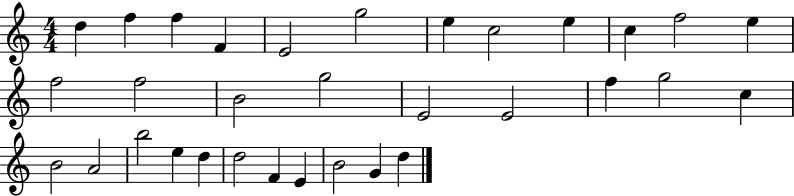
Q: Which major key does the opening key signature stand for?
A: C major